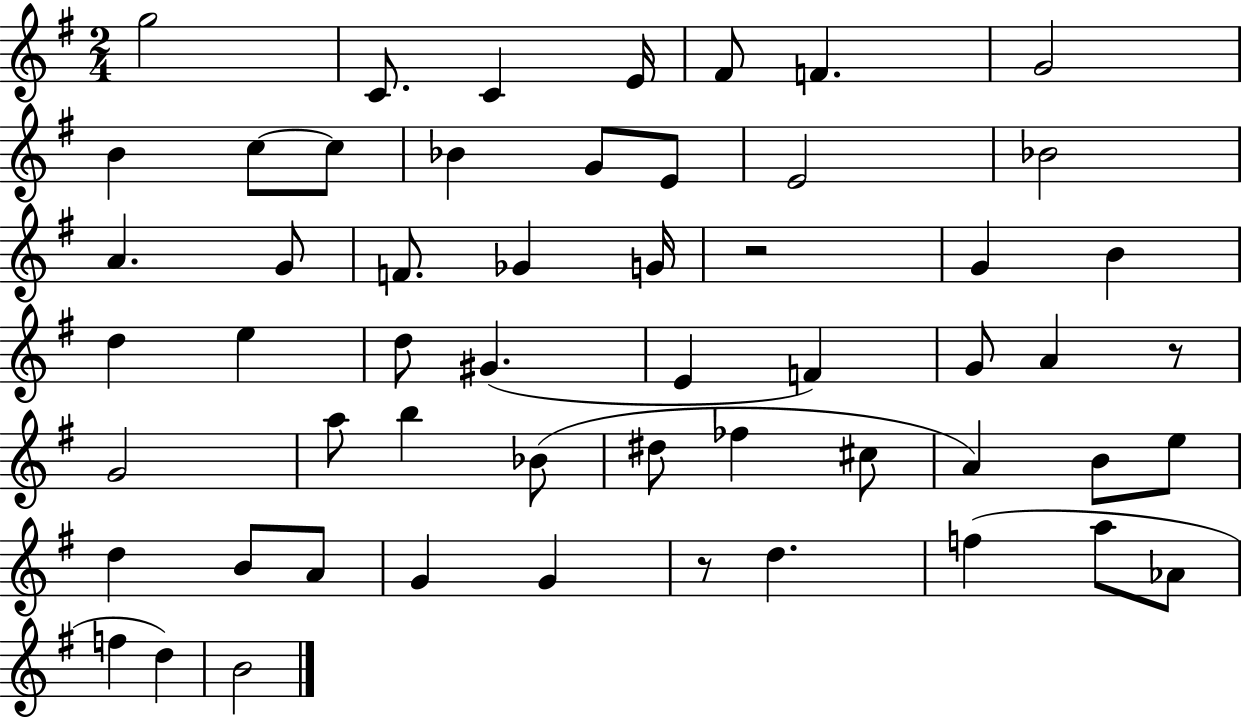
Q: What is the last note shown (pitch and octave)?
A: B4